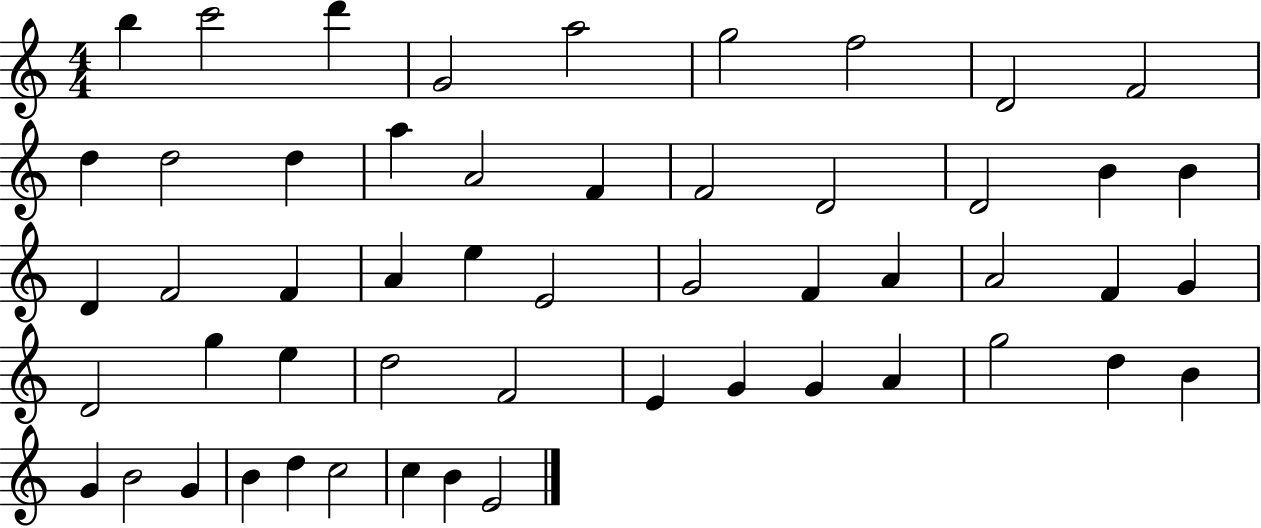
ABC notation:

X:1
T:
M:4/4
L:1/8
K:C
b2 c'4 d'2 | G4 a4 | g4 f4 | D4 F4 |
d2 d4 d2 | a2 A4 F2 | F4 D4 | D4 B2 B2 |
D2 F4 F2 | A2 e2 E4 | G4 F2 A2 | A4 F2 G2 |
D4 g2 e2 | d4 F4 | E2 G2 G2 A2 | g4 d2 B2 |
G2 B4 G2 | B2 d2 c4 | c2 B2 E4 |]